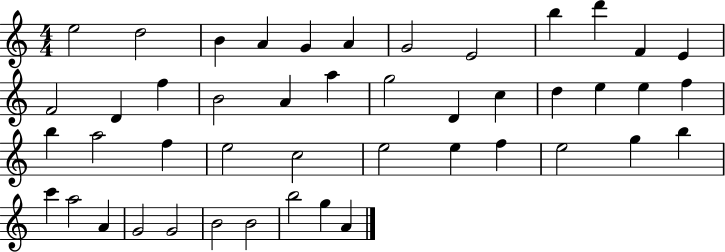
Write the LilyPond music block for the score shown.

{
  \clef treble
  \numericTimeSignature
  \time 4/4
  \key c \major
  e''2 d''2 | b'4 a'4 g'4 a'4 | g'2 e'2 | b''4 d'''4 f'4 e'4 | \break f'2 d'4 f''4 | b'2 a'4 a''4 | g''2 d'4 c''4 | d''4 e''4 e''4 f''4 | \break b''4 a''2 f''4 | e''2 c''2 | e''2 e''4 f''4 | e''2 g''4 b''4 | \break c'''4 a''2 a'4 | g'2 g'2 | b'2 b'2 | b''2 g''4 a'4 | \break \bar "|."
}